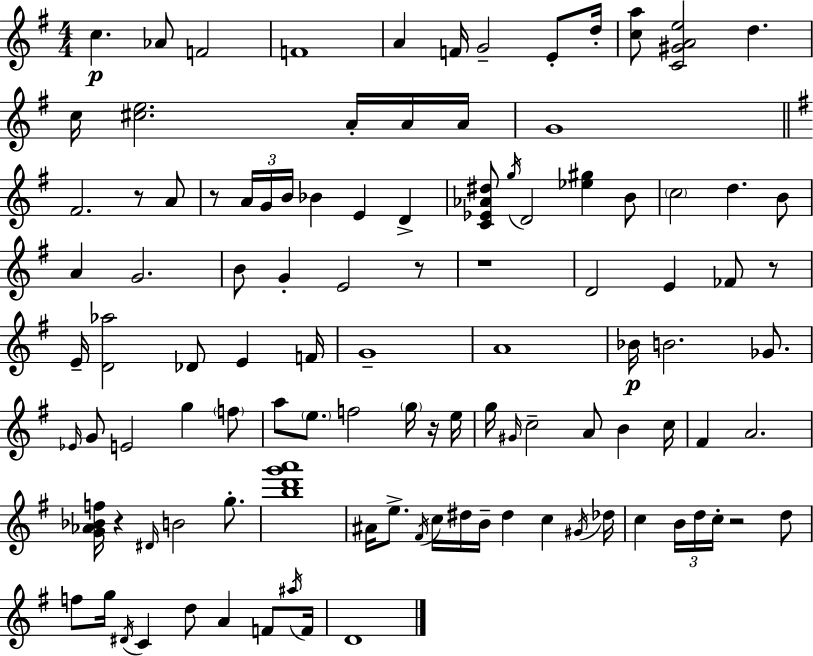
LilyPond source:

{
  \clef treble
  \numericTimeSignature
  \time 4/4
  \key g \major
  c''4.\p aes'8 f'2 | f'1 | a'4 f'16 g'2-- e'8-. d''16-. | <c'' a''>8 <c' gis' a' e''>2 d''4. | \break c''16 <cis'' e''>2. a'16-. a'16 a'16 | g'1 | \bar "||" \break \key e \minor fis'2. r8 a'8 | r8 \tuplet 3/2 { a'16 g'16 b'16 } bes'4 e'4 d'4-> | <c' ees' aes' dis''>8 \acciaccatura { g''16 } d'2 <ees'' gis''>4 b'8 | \parenthesize c''2 d''4. b'8 | \break a'4 g'2. | b'8 g'4-. e'2 r8 | r1 | d'2 e'4 fes'8 r8 | \break e'16-- <d' aes''>2 des'8 e'4 f'16 | g'1-- | a'1 | bes'16\p b'2. ges'8. | \break \grace { ees'16 } g'8 e'2 g''4 \parenthesize f''8 | a''8 \parenthesize e''8. f''2 \parenthesize g''16 r16 e''16 | g''16 \grace { gis'16 } c''2-- a'8 b'4 c''16 | fis'4 a'2. | \break <g' aes' bes' f''>16 r4 \grace { dis'16 } b'2 g''8.-. | <b'' d''' g''' a'''>1 | ais'16 e''8.-> \acciaccatura { fis'16 } c''16 dis''16 b'16-- dis''4 c''4 \acciaccatura { gis'16 } des''16 | c''4 \tuplet 3/2 { b'16 d''16 c''16-. } r2 d''8 | \break f''8 g''16 \acciaccatura { dis'16 } c'4 d''8 a'4 f'8 \acciaccatura { ais''16 } f'16 | d'1 | \bar "|."
}